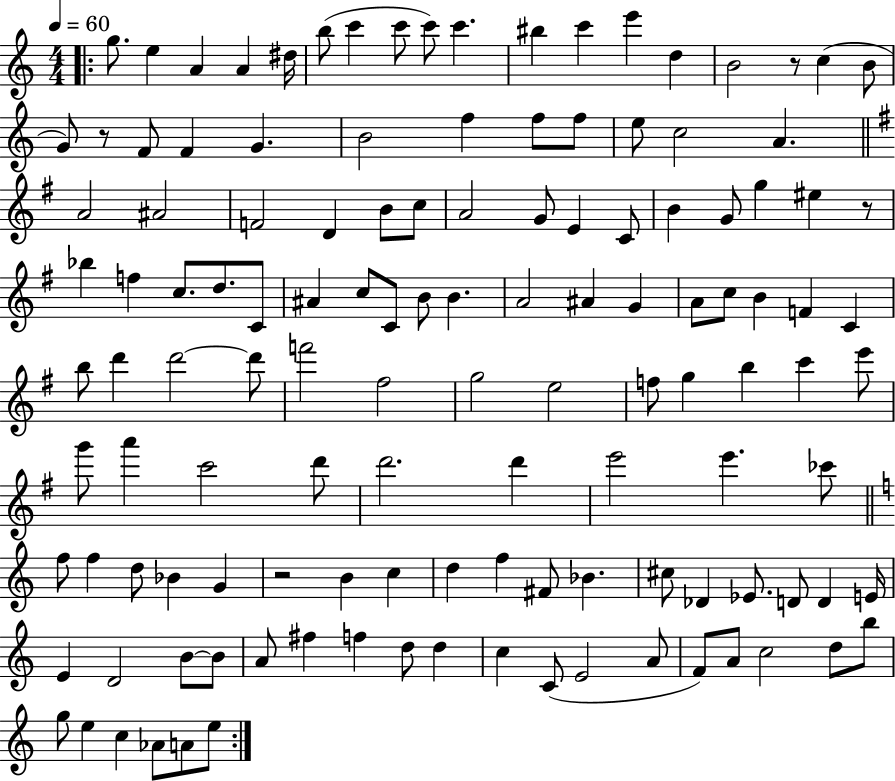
{
  \clef treble
  \numericTimeSignature
  \time 4/4
  \key c \major
  \tempo 4 = 60
  \repeat volta 2 { \bar ".|:" g''8. e''4 a'4 a'4 dis''16 | b''8( c'''4 c'''8 c'''8) c'''4. | bis''4 c'''4 e'''4 d''4 | b'2 r8 c''4( b'8 | \break g'8) r8 f'8 f'4 g'4. | b'2 f''4 f''8 f''8 | e''8 c''2 a'4. | \bar "||" \break \key e \minor a'2 ais'2 | f'2 d'4 b'8 c''8 | a'2 g'8 e'4 c'8 | b'4 g'8 g''4 eis''4 r8 | \break bes''4 f''4 c''8. d''8. c'8 | ais'4 c''8 c'8 b'8 b'4. | a'2 ais'4 g'4 | a'8 c''8 b'4 f'4 c'4 | \break b''8 d'''4 d'''2~ d'''8 | f'''2 fis''2 | g''2 e''2 | f''8 g''4 b''4 c'''4 e'''8 | \break g'''8 a'''4 c'''2 d'''8 | d'''2. d'''4 | e'''2 e'''4. ces'''8 | \bar "||" \break \key c \major f''8 f''4 d''8 bes'4 g'4 | r2 b'4 c''4 | d''4 f''4 fis'8 bes'4. | cis''8 des'4 ees'8. d'8 d'4 e'16 | \break e'4 d'2 b'8~ b'8 | a'8 fis''4 f''4 d''8 d''4 | c''4 c'8( e'2 a'8 | f'8) a'8 c''2 d''8 b''8 | \break g''8 e''4 c''4 aes'8 a'8 e''8 | }
}